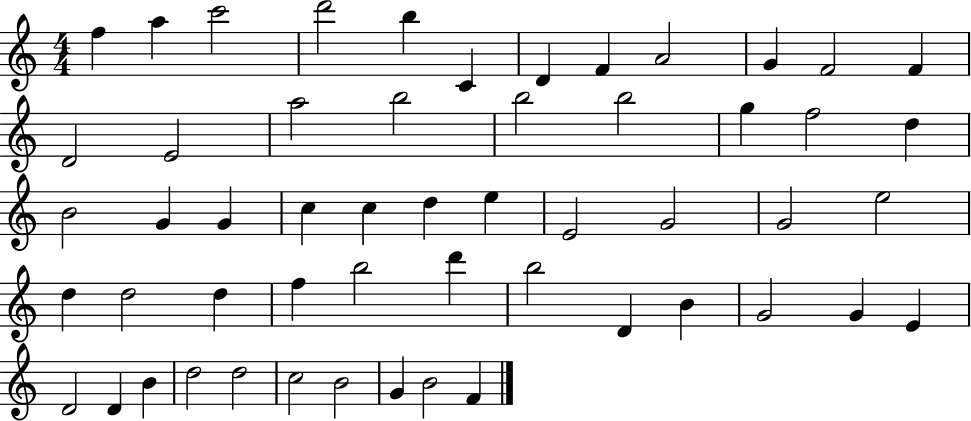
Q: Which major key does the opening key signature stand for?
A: C major